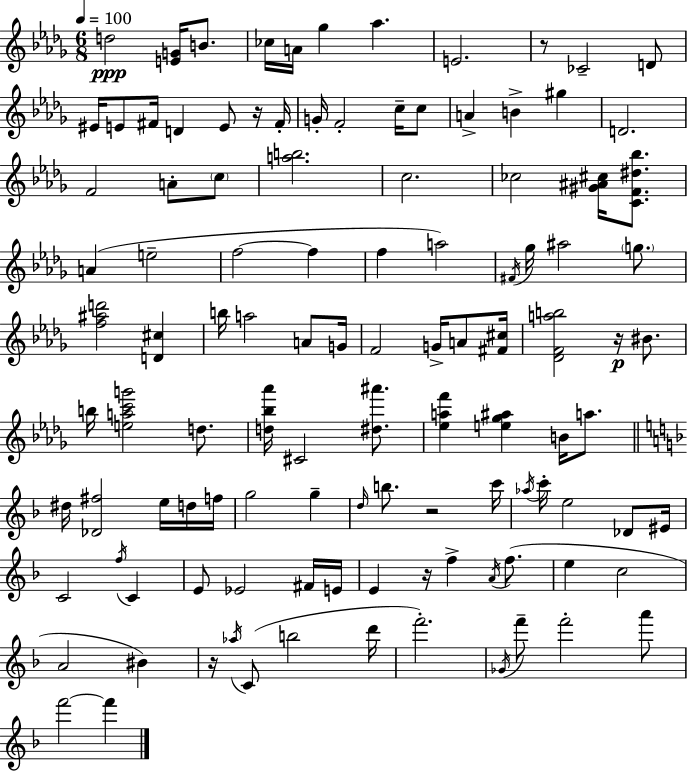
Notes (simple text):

D5/h [E4,G4]/s B4/e. Cb5/s A4/s Gb5/q Ab5/q. E4/h. R/e Cb4/h D4/e E#4/s E4/e F#4/s D4/q E4/e R/s F#4/s G4/s F4/h C5/s C5/e A4/q B4/q G#5/q D4/h. F4/h A4/e C5/e [A5,B5]/h. C5/h. Cb5/h [G#4,A#4,C#5]/s [C4,F4,D#5,Bb5]/e. A4/q E5/h F5/h F5/q F5/q A5/h {F#4/s} Gb5/s A#5/h G5/e. [F5,A#5,D6]/h [D4,C#5]/q B5/s A5/h A4/e G4/s F4/h G4/s A4/e [F#4,C#5]/s [Db4,F4,A5,B5]/h R/s B#4/e. B5/s [E5,A5,C6,G6]/h D5/e. [D5,Bb5,Ab6]/s C#4/h [D#5,A#6]/e. [Eb5,A5,F6]/q [E5,Gb5,A#5]/q B4/s A5/e. D#5/s [Db4,F#5]/h E5/s D5/s F5/s G5/h G5/q {D5/s} B5/e. R/h C6/s {Ab5/s} C6/s E5/h Db4/e E#4/s C4/h {F5/s} C4/q E4/e Eb4/h F#4/s E4/s E4/q R/s F5/q {A4/s} F5/e. E5/q C5/h A4/h B#4/q R/s {Ab5/s} C4/e B5/h D6/s F6/h. {Gb4/s} F6/e F6/h A6/e F6/h F6/q